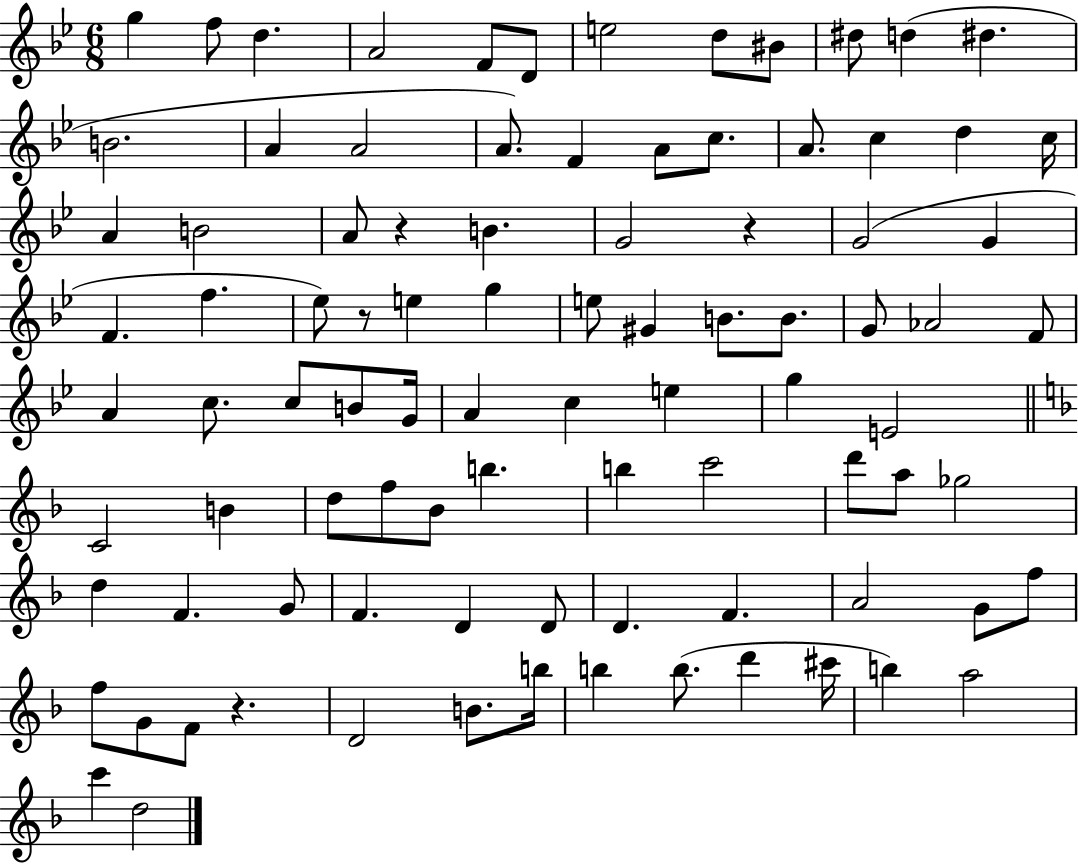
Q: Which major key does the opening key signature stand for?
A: Bb major